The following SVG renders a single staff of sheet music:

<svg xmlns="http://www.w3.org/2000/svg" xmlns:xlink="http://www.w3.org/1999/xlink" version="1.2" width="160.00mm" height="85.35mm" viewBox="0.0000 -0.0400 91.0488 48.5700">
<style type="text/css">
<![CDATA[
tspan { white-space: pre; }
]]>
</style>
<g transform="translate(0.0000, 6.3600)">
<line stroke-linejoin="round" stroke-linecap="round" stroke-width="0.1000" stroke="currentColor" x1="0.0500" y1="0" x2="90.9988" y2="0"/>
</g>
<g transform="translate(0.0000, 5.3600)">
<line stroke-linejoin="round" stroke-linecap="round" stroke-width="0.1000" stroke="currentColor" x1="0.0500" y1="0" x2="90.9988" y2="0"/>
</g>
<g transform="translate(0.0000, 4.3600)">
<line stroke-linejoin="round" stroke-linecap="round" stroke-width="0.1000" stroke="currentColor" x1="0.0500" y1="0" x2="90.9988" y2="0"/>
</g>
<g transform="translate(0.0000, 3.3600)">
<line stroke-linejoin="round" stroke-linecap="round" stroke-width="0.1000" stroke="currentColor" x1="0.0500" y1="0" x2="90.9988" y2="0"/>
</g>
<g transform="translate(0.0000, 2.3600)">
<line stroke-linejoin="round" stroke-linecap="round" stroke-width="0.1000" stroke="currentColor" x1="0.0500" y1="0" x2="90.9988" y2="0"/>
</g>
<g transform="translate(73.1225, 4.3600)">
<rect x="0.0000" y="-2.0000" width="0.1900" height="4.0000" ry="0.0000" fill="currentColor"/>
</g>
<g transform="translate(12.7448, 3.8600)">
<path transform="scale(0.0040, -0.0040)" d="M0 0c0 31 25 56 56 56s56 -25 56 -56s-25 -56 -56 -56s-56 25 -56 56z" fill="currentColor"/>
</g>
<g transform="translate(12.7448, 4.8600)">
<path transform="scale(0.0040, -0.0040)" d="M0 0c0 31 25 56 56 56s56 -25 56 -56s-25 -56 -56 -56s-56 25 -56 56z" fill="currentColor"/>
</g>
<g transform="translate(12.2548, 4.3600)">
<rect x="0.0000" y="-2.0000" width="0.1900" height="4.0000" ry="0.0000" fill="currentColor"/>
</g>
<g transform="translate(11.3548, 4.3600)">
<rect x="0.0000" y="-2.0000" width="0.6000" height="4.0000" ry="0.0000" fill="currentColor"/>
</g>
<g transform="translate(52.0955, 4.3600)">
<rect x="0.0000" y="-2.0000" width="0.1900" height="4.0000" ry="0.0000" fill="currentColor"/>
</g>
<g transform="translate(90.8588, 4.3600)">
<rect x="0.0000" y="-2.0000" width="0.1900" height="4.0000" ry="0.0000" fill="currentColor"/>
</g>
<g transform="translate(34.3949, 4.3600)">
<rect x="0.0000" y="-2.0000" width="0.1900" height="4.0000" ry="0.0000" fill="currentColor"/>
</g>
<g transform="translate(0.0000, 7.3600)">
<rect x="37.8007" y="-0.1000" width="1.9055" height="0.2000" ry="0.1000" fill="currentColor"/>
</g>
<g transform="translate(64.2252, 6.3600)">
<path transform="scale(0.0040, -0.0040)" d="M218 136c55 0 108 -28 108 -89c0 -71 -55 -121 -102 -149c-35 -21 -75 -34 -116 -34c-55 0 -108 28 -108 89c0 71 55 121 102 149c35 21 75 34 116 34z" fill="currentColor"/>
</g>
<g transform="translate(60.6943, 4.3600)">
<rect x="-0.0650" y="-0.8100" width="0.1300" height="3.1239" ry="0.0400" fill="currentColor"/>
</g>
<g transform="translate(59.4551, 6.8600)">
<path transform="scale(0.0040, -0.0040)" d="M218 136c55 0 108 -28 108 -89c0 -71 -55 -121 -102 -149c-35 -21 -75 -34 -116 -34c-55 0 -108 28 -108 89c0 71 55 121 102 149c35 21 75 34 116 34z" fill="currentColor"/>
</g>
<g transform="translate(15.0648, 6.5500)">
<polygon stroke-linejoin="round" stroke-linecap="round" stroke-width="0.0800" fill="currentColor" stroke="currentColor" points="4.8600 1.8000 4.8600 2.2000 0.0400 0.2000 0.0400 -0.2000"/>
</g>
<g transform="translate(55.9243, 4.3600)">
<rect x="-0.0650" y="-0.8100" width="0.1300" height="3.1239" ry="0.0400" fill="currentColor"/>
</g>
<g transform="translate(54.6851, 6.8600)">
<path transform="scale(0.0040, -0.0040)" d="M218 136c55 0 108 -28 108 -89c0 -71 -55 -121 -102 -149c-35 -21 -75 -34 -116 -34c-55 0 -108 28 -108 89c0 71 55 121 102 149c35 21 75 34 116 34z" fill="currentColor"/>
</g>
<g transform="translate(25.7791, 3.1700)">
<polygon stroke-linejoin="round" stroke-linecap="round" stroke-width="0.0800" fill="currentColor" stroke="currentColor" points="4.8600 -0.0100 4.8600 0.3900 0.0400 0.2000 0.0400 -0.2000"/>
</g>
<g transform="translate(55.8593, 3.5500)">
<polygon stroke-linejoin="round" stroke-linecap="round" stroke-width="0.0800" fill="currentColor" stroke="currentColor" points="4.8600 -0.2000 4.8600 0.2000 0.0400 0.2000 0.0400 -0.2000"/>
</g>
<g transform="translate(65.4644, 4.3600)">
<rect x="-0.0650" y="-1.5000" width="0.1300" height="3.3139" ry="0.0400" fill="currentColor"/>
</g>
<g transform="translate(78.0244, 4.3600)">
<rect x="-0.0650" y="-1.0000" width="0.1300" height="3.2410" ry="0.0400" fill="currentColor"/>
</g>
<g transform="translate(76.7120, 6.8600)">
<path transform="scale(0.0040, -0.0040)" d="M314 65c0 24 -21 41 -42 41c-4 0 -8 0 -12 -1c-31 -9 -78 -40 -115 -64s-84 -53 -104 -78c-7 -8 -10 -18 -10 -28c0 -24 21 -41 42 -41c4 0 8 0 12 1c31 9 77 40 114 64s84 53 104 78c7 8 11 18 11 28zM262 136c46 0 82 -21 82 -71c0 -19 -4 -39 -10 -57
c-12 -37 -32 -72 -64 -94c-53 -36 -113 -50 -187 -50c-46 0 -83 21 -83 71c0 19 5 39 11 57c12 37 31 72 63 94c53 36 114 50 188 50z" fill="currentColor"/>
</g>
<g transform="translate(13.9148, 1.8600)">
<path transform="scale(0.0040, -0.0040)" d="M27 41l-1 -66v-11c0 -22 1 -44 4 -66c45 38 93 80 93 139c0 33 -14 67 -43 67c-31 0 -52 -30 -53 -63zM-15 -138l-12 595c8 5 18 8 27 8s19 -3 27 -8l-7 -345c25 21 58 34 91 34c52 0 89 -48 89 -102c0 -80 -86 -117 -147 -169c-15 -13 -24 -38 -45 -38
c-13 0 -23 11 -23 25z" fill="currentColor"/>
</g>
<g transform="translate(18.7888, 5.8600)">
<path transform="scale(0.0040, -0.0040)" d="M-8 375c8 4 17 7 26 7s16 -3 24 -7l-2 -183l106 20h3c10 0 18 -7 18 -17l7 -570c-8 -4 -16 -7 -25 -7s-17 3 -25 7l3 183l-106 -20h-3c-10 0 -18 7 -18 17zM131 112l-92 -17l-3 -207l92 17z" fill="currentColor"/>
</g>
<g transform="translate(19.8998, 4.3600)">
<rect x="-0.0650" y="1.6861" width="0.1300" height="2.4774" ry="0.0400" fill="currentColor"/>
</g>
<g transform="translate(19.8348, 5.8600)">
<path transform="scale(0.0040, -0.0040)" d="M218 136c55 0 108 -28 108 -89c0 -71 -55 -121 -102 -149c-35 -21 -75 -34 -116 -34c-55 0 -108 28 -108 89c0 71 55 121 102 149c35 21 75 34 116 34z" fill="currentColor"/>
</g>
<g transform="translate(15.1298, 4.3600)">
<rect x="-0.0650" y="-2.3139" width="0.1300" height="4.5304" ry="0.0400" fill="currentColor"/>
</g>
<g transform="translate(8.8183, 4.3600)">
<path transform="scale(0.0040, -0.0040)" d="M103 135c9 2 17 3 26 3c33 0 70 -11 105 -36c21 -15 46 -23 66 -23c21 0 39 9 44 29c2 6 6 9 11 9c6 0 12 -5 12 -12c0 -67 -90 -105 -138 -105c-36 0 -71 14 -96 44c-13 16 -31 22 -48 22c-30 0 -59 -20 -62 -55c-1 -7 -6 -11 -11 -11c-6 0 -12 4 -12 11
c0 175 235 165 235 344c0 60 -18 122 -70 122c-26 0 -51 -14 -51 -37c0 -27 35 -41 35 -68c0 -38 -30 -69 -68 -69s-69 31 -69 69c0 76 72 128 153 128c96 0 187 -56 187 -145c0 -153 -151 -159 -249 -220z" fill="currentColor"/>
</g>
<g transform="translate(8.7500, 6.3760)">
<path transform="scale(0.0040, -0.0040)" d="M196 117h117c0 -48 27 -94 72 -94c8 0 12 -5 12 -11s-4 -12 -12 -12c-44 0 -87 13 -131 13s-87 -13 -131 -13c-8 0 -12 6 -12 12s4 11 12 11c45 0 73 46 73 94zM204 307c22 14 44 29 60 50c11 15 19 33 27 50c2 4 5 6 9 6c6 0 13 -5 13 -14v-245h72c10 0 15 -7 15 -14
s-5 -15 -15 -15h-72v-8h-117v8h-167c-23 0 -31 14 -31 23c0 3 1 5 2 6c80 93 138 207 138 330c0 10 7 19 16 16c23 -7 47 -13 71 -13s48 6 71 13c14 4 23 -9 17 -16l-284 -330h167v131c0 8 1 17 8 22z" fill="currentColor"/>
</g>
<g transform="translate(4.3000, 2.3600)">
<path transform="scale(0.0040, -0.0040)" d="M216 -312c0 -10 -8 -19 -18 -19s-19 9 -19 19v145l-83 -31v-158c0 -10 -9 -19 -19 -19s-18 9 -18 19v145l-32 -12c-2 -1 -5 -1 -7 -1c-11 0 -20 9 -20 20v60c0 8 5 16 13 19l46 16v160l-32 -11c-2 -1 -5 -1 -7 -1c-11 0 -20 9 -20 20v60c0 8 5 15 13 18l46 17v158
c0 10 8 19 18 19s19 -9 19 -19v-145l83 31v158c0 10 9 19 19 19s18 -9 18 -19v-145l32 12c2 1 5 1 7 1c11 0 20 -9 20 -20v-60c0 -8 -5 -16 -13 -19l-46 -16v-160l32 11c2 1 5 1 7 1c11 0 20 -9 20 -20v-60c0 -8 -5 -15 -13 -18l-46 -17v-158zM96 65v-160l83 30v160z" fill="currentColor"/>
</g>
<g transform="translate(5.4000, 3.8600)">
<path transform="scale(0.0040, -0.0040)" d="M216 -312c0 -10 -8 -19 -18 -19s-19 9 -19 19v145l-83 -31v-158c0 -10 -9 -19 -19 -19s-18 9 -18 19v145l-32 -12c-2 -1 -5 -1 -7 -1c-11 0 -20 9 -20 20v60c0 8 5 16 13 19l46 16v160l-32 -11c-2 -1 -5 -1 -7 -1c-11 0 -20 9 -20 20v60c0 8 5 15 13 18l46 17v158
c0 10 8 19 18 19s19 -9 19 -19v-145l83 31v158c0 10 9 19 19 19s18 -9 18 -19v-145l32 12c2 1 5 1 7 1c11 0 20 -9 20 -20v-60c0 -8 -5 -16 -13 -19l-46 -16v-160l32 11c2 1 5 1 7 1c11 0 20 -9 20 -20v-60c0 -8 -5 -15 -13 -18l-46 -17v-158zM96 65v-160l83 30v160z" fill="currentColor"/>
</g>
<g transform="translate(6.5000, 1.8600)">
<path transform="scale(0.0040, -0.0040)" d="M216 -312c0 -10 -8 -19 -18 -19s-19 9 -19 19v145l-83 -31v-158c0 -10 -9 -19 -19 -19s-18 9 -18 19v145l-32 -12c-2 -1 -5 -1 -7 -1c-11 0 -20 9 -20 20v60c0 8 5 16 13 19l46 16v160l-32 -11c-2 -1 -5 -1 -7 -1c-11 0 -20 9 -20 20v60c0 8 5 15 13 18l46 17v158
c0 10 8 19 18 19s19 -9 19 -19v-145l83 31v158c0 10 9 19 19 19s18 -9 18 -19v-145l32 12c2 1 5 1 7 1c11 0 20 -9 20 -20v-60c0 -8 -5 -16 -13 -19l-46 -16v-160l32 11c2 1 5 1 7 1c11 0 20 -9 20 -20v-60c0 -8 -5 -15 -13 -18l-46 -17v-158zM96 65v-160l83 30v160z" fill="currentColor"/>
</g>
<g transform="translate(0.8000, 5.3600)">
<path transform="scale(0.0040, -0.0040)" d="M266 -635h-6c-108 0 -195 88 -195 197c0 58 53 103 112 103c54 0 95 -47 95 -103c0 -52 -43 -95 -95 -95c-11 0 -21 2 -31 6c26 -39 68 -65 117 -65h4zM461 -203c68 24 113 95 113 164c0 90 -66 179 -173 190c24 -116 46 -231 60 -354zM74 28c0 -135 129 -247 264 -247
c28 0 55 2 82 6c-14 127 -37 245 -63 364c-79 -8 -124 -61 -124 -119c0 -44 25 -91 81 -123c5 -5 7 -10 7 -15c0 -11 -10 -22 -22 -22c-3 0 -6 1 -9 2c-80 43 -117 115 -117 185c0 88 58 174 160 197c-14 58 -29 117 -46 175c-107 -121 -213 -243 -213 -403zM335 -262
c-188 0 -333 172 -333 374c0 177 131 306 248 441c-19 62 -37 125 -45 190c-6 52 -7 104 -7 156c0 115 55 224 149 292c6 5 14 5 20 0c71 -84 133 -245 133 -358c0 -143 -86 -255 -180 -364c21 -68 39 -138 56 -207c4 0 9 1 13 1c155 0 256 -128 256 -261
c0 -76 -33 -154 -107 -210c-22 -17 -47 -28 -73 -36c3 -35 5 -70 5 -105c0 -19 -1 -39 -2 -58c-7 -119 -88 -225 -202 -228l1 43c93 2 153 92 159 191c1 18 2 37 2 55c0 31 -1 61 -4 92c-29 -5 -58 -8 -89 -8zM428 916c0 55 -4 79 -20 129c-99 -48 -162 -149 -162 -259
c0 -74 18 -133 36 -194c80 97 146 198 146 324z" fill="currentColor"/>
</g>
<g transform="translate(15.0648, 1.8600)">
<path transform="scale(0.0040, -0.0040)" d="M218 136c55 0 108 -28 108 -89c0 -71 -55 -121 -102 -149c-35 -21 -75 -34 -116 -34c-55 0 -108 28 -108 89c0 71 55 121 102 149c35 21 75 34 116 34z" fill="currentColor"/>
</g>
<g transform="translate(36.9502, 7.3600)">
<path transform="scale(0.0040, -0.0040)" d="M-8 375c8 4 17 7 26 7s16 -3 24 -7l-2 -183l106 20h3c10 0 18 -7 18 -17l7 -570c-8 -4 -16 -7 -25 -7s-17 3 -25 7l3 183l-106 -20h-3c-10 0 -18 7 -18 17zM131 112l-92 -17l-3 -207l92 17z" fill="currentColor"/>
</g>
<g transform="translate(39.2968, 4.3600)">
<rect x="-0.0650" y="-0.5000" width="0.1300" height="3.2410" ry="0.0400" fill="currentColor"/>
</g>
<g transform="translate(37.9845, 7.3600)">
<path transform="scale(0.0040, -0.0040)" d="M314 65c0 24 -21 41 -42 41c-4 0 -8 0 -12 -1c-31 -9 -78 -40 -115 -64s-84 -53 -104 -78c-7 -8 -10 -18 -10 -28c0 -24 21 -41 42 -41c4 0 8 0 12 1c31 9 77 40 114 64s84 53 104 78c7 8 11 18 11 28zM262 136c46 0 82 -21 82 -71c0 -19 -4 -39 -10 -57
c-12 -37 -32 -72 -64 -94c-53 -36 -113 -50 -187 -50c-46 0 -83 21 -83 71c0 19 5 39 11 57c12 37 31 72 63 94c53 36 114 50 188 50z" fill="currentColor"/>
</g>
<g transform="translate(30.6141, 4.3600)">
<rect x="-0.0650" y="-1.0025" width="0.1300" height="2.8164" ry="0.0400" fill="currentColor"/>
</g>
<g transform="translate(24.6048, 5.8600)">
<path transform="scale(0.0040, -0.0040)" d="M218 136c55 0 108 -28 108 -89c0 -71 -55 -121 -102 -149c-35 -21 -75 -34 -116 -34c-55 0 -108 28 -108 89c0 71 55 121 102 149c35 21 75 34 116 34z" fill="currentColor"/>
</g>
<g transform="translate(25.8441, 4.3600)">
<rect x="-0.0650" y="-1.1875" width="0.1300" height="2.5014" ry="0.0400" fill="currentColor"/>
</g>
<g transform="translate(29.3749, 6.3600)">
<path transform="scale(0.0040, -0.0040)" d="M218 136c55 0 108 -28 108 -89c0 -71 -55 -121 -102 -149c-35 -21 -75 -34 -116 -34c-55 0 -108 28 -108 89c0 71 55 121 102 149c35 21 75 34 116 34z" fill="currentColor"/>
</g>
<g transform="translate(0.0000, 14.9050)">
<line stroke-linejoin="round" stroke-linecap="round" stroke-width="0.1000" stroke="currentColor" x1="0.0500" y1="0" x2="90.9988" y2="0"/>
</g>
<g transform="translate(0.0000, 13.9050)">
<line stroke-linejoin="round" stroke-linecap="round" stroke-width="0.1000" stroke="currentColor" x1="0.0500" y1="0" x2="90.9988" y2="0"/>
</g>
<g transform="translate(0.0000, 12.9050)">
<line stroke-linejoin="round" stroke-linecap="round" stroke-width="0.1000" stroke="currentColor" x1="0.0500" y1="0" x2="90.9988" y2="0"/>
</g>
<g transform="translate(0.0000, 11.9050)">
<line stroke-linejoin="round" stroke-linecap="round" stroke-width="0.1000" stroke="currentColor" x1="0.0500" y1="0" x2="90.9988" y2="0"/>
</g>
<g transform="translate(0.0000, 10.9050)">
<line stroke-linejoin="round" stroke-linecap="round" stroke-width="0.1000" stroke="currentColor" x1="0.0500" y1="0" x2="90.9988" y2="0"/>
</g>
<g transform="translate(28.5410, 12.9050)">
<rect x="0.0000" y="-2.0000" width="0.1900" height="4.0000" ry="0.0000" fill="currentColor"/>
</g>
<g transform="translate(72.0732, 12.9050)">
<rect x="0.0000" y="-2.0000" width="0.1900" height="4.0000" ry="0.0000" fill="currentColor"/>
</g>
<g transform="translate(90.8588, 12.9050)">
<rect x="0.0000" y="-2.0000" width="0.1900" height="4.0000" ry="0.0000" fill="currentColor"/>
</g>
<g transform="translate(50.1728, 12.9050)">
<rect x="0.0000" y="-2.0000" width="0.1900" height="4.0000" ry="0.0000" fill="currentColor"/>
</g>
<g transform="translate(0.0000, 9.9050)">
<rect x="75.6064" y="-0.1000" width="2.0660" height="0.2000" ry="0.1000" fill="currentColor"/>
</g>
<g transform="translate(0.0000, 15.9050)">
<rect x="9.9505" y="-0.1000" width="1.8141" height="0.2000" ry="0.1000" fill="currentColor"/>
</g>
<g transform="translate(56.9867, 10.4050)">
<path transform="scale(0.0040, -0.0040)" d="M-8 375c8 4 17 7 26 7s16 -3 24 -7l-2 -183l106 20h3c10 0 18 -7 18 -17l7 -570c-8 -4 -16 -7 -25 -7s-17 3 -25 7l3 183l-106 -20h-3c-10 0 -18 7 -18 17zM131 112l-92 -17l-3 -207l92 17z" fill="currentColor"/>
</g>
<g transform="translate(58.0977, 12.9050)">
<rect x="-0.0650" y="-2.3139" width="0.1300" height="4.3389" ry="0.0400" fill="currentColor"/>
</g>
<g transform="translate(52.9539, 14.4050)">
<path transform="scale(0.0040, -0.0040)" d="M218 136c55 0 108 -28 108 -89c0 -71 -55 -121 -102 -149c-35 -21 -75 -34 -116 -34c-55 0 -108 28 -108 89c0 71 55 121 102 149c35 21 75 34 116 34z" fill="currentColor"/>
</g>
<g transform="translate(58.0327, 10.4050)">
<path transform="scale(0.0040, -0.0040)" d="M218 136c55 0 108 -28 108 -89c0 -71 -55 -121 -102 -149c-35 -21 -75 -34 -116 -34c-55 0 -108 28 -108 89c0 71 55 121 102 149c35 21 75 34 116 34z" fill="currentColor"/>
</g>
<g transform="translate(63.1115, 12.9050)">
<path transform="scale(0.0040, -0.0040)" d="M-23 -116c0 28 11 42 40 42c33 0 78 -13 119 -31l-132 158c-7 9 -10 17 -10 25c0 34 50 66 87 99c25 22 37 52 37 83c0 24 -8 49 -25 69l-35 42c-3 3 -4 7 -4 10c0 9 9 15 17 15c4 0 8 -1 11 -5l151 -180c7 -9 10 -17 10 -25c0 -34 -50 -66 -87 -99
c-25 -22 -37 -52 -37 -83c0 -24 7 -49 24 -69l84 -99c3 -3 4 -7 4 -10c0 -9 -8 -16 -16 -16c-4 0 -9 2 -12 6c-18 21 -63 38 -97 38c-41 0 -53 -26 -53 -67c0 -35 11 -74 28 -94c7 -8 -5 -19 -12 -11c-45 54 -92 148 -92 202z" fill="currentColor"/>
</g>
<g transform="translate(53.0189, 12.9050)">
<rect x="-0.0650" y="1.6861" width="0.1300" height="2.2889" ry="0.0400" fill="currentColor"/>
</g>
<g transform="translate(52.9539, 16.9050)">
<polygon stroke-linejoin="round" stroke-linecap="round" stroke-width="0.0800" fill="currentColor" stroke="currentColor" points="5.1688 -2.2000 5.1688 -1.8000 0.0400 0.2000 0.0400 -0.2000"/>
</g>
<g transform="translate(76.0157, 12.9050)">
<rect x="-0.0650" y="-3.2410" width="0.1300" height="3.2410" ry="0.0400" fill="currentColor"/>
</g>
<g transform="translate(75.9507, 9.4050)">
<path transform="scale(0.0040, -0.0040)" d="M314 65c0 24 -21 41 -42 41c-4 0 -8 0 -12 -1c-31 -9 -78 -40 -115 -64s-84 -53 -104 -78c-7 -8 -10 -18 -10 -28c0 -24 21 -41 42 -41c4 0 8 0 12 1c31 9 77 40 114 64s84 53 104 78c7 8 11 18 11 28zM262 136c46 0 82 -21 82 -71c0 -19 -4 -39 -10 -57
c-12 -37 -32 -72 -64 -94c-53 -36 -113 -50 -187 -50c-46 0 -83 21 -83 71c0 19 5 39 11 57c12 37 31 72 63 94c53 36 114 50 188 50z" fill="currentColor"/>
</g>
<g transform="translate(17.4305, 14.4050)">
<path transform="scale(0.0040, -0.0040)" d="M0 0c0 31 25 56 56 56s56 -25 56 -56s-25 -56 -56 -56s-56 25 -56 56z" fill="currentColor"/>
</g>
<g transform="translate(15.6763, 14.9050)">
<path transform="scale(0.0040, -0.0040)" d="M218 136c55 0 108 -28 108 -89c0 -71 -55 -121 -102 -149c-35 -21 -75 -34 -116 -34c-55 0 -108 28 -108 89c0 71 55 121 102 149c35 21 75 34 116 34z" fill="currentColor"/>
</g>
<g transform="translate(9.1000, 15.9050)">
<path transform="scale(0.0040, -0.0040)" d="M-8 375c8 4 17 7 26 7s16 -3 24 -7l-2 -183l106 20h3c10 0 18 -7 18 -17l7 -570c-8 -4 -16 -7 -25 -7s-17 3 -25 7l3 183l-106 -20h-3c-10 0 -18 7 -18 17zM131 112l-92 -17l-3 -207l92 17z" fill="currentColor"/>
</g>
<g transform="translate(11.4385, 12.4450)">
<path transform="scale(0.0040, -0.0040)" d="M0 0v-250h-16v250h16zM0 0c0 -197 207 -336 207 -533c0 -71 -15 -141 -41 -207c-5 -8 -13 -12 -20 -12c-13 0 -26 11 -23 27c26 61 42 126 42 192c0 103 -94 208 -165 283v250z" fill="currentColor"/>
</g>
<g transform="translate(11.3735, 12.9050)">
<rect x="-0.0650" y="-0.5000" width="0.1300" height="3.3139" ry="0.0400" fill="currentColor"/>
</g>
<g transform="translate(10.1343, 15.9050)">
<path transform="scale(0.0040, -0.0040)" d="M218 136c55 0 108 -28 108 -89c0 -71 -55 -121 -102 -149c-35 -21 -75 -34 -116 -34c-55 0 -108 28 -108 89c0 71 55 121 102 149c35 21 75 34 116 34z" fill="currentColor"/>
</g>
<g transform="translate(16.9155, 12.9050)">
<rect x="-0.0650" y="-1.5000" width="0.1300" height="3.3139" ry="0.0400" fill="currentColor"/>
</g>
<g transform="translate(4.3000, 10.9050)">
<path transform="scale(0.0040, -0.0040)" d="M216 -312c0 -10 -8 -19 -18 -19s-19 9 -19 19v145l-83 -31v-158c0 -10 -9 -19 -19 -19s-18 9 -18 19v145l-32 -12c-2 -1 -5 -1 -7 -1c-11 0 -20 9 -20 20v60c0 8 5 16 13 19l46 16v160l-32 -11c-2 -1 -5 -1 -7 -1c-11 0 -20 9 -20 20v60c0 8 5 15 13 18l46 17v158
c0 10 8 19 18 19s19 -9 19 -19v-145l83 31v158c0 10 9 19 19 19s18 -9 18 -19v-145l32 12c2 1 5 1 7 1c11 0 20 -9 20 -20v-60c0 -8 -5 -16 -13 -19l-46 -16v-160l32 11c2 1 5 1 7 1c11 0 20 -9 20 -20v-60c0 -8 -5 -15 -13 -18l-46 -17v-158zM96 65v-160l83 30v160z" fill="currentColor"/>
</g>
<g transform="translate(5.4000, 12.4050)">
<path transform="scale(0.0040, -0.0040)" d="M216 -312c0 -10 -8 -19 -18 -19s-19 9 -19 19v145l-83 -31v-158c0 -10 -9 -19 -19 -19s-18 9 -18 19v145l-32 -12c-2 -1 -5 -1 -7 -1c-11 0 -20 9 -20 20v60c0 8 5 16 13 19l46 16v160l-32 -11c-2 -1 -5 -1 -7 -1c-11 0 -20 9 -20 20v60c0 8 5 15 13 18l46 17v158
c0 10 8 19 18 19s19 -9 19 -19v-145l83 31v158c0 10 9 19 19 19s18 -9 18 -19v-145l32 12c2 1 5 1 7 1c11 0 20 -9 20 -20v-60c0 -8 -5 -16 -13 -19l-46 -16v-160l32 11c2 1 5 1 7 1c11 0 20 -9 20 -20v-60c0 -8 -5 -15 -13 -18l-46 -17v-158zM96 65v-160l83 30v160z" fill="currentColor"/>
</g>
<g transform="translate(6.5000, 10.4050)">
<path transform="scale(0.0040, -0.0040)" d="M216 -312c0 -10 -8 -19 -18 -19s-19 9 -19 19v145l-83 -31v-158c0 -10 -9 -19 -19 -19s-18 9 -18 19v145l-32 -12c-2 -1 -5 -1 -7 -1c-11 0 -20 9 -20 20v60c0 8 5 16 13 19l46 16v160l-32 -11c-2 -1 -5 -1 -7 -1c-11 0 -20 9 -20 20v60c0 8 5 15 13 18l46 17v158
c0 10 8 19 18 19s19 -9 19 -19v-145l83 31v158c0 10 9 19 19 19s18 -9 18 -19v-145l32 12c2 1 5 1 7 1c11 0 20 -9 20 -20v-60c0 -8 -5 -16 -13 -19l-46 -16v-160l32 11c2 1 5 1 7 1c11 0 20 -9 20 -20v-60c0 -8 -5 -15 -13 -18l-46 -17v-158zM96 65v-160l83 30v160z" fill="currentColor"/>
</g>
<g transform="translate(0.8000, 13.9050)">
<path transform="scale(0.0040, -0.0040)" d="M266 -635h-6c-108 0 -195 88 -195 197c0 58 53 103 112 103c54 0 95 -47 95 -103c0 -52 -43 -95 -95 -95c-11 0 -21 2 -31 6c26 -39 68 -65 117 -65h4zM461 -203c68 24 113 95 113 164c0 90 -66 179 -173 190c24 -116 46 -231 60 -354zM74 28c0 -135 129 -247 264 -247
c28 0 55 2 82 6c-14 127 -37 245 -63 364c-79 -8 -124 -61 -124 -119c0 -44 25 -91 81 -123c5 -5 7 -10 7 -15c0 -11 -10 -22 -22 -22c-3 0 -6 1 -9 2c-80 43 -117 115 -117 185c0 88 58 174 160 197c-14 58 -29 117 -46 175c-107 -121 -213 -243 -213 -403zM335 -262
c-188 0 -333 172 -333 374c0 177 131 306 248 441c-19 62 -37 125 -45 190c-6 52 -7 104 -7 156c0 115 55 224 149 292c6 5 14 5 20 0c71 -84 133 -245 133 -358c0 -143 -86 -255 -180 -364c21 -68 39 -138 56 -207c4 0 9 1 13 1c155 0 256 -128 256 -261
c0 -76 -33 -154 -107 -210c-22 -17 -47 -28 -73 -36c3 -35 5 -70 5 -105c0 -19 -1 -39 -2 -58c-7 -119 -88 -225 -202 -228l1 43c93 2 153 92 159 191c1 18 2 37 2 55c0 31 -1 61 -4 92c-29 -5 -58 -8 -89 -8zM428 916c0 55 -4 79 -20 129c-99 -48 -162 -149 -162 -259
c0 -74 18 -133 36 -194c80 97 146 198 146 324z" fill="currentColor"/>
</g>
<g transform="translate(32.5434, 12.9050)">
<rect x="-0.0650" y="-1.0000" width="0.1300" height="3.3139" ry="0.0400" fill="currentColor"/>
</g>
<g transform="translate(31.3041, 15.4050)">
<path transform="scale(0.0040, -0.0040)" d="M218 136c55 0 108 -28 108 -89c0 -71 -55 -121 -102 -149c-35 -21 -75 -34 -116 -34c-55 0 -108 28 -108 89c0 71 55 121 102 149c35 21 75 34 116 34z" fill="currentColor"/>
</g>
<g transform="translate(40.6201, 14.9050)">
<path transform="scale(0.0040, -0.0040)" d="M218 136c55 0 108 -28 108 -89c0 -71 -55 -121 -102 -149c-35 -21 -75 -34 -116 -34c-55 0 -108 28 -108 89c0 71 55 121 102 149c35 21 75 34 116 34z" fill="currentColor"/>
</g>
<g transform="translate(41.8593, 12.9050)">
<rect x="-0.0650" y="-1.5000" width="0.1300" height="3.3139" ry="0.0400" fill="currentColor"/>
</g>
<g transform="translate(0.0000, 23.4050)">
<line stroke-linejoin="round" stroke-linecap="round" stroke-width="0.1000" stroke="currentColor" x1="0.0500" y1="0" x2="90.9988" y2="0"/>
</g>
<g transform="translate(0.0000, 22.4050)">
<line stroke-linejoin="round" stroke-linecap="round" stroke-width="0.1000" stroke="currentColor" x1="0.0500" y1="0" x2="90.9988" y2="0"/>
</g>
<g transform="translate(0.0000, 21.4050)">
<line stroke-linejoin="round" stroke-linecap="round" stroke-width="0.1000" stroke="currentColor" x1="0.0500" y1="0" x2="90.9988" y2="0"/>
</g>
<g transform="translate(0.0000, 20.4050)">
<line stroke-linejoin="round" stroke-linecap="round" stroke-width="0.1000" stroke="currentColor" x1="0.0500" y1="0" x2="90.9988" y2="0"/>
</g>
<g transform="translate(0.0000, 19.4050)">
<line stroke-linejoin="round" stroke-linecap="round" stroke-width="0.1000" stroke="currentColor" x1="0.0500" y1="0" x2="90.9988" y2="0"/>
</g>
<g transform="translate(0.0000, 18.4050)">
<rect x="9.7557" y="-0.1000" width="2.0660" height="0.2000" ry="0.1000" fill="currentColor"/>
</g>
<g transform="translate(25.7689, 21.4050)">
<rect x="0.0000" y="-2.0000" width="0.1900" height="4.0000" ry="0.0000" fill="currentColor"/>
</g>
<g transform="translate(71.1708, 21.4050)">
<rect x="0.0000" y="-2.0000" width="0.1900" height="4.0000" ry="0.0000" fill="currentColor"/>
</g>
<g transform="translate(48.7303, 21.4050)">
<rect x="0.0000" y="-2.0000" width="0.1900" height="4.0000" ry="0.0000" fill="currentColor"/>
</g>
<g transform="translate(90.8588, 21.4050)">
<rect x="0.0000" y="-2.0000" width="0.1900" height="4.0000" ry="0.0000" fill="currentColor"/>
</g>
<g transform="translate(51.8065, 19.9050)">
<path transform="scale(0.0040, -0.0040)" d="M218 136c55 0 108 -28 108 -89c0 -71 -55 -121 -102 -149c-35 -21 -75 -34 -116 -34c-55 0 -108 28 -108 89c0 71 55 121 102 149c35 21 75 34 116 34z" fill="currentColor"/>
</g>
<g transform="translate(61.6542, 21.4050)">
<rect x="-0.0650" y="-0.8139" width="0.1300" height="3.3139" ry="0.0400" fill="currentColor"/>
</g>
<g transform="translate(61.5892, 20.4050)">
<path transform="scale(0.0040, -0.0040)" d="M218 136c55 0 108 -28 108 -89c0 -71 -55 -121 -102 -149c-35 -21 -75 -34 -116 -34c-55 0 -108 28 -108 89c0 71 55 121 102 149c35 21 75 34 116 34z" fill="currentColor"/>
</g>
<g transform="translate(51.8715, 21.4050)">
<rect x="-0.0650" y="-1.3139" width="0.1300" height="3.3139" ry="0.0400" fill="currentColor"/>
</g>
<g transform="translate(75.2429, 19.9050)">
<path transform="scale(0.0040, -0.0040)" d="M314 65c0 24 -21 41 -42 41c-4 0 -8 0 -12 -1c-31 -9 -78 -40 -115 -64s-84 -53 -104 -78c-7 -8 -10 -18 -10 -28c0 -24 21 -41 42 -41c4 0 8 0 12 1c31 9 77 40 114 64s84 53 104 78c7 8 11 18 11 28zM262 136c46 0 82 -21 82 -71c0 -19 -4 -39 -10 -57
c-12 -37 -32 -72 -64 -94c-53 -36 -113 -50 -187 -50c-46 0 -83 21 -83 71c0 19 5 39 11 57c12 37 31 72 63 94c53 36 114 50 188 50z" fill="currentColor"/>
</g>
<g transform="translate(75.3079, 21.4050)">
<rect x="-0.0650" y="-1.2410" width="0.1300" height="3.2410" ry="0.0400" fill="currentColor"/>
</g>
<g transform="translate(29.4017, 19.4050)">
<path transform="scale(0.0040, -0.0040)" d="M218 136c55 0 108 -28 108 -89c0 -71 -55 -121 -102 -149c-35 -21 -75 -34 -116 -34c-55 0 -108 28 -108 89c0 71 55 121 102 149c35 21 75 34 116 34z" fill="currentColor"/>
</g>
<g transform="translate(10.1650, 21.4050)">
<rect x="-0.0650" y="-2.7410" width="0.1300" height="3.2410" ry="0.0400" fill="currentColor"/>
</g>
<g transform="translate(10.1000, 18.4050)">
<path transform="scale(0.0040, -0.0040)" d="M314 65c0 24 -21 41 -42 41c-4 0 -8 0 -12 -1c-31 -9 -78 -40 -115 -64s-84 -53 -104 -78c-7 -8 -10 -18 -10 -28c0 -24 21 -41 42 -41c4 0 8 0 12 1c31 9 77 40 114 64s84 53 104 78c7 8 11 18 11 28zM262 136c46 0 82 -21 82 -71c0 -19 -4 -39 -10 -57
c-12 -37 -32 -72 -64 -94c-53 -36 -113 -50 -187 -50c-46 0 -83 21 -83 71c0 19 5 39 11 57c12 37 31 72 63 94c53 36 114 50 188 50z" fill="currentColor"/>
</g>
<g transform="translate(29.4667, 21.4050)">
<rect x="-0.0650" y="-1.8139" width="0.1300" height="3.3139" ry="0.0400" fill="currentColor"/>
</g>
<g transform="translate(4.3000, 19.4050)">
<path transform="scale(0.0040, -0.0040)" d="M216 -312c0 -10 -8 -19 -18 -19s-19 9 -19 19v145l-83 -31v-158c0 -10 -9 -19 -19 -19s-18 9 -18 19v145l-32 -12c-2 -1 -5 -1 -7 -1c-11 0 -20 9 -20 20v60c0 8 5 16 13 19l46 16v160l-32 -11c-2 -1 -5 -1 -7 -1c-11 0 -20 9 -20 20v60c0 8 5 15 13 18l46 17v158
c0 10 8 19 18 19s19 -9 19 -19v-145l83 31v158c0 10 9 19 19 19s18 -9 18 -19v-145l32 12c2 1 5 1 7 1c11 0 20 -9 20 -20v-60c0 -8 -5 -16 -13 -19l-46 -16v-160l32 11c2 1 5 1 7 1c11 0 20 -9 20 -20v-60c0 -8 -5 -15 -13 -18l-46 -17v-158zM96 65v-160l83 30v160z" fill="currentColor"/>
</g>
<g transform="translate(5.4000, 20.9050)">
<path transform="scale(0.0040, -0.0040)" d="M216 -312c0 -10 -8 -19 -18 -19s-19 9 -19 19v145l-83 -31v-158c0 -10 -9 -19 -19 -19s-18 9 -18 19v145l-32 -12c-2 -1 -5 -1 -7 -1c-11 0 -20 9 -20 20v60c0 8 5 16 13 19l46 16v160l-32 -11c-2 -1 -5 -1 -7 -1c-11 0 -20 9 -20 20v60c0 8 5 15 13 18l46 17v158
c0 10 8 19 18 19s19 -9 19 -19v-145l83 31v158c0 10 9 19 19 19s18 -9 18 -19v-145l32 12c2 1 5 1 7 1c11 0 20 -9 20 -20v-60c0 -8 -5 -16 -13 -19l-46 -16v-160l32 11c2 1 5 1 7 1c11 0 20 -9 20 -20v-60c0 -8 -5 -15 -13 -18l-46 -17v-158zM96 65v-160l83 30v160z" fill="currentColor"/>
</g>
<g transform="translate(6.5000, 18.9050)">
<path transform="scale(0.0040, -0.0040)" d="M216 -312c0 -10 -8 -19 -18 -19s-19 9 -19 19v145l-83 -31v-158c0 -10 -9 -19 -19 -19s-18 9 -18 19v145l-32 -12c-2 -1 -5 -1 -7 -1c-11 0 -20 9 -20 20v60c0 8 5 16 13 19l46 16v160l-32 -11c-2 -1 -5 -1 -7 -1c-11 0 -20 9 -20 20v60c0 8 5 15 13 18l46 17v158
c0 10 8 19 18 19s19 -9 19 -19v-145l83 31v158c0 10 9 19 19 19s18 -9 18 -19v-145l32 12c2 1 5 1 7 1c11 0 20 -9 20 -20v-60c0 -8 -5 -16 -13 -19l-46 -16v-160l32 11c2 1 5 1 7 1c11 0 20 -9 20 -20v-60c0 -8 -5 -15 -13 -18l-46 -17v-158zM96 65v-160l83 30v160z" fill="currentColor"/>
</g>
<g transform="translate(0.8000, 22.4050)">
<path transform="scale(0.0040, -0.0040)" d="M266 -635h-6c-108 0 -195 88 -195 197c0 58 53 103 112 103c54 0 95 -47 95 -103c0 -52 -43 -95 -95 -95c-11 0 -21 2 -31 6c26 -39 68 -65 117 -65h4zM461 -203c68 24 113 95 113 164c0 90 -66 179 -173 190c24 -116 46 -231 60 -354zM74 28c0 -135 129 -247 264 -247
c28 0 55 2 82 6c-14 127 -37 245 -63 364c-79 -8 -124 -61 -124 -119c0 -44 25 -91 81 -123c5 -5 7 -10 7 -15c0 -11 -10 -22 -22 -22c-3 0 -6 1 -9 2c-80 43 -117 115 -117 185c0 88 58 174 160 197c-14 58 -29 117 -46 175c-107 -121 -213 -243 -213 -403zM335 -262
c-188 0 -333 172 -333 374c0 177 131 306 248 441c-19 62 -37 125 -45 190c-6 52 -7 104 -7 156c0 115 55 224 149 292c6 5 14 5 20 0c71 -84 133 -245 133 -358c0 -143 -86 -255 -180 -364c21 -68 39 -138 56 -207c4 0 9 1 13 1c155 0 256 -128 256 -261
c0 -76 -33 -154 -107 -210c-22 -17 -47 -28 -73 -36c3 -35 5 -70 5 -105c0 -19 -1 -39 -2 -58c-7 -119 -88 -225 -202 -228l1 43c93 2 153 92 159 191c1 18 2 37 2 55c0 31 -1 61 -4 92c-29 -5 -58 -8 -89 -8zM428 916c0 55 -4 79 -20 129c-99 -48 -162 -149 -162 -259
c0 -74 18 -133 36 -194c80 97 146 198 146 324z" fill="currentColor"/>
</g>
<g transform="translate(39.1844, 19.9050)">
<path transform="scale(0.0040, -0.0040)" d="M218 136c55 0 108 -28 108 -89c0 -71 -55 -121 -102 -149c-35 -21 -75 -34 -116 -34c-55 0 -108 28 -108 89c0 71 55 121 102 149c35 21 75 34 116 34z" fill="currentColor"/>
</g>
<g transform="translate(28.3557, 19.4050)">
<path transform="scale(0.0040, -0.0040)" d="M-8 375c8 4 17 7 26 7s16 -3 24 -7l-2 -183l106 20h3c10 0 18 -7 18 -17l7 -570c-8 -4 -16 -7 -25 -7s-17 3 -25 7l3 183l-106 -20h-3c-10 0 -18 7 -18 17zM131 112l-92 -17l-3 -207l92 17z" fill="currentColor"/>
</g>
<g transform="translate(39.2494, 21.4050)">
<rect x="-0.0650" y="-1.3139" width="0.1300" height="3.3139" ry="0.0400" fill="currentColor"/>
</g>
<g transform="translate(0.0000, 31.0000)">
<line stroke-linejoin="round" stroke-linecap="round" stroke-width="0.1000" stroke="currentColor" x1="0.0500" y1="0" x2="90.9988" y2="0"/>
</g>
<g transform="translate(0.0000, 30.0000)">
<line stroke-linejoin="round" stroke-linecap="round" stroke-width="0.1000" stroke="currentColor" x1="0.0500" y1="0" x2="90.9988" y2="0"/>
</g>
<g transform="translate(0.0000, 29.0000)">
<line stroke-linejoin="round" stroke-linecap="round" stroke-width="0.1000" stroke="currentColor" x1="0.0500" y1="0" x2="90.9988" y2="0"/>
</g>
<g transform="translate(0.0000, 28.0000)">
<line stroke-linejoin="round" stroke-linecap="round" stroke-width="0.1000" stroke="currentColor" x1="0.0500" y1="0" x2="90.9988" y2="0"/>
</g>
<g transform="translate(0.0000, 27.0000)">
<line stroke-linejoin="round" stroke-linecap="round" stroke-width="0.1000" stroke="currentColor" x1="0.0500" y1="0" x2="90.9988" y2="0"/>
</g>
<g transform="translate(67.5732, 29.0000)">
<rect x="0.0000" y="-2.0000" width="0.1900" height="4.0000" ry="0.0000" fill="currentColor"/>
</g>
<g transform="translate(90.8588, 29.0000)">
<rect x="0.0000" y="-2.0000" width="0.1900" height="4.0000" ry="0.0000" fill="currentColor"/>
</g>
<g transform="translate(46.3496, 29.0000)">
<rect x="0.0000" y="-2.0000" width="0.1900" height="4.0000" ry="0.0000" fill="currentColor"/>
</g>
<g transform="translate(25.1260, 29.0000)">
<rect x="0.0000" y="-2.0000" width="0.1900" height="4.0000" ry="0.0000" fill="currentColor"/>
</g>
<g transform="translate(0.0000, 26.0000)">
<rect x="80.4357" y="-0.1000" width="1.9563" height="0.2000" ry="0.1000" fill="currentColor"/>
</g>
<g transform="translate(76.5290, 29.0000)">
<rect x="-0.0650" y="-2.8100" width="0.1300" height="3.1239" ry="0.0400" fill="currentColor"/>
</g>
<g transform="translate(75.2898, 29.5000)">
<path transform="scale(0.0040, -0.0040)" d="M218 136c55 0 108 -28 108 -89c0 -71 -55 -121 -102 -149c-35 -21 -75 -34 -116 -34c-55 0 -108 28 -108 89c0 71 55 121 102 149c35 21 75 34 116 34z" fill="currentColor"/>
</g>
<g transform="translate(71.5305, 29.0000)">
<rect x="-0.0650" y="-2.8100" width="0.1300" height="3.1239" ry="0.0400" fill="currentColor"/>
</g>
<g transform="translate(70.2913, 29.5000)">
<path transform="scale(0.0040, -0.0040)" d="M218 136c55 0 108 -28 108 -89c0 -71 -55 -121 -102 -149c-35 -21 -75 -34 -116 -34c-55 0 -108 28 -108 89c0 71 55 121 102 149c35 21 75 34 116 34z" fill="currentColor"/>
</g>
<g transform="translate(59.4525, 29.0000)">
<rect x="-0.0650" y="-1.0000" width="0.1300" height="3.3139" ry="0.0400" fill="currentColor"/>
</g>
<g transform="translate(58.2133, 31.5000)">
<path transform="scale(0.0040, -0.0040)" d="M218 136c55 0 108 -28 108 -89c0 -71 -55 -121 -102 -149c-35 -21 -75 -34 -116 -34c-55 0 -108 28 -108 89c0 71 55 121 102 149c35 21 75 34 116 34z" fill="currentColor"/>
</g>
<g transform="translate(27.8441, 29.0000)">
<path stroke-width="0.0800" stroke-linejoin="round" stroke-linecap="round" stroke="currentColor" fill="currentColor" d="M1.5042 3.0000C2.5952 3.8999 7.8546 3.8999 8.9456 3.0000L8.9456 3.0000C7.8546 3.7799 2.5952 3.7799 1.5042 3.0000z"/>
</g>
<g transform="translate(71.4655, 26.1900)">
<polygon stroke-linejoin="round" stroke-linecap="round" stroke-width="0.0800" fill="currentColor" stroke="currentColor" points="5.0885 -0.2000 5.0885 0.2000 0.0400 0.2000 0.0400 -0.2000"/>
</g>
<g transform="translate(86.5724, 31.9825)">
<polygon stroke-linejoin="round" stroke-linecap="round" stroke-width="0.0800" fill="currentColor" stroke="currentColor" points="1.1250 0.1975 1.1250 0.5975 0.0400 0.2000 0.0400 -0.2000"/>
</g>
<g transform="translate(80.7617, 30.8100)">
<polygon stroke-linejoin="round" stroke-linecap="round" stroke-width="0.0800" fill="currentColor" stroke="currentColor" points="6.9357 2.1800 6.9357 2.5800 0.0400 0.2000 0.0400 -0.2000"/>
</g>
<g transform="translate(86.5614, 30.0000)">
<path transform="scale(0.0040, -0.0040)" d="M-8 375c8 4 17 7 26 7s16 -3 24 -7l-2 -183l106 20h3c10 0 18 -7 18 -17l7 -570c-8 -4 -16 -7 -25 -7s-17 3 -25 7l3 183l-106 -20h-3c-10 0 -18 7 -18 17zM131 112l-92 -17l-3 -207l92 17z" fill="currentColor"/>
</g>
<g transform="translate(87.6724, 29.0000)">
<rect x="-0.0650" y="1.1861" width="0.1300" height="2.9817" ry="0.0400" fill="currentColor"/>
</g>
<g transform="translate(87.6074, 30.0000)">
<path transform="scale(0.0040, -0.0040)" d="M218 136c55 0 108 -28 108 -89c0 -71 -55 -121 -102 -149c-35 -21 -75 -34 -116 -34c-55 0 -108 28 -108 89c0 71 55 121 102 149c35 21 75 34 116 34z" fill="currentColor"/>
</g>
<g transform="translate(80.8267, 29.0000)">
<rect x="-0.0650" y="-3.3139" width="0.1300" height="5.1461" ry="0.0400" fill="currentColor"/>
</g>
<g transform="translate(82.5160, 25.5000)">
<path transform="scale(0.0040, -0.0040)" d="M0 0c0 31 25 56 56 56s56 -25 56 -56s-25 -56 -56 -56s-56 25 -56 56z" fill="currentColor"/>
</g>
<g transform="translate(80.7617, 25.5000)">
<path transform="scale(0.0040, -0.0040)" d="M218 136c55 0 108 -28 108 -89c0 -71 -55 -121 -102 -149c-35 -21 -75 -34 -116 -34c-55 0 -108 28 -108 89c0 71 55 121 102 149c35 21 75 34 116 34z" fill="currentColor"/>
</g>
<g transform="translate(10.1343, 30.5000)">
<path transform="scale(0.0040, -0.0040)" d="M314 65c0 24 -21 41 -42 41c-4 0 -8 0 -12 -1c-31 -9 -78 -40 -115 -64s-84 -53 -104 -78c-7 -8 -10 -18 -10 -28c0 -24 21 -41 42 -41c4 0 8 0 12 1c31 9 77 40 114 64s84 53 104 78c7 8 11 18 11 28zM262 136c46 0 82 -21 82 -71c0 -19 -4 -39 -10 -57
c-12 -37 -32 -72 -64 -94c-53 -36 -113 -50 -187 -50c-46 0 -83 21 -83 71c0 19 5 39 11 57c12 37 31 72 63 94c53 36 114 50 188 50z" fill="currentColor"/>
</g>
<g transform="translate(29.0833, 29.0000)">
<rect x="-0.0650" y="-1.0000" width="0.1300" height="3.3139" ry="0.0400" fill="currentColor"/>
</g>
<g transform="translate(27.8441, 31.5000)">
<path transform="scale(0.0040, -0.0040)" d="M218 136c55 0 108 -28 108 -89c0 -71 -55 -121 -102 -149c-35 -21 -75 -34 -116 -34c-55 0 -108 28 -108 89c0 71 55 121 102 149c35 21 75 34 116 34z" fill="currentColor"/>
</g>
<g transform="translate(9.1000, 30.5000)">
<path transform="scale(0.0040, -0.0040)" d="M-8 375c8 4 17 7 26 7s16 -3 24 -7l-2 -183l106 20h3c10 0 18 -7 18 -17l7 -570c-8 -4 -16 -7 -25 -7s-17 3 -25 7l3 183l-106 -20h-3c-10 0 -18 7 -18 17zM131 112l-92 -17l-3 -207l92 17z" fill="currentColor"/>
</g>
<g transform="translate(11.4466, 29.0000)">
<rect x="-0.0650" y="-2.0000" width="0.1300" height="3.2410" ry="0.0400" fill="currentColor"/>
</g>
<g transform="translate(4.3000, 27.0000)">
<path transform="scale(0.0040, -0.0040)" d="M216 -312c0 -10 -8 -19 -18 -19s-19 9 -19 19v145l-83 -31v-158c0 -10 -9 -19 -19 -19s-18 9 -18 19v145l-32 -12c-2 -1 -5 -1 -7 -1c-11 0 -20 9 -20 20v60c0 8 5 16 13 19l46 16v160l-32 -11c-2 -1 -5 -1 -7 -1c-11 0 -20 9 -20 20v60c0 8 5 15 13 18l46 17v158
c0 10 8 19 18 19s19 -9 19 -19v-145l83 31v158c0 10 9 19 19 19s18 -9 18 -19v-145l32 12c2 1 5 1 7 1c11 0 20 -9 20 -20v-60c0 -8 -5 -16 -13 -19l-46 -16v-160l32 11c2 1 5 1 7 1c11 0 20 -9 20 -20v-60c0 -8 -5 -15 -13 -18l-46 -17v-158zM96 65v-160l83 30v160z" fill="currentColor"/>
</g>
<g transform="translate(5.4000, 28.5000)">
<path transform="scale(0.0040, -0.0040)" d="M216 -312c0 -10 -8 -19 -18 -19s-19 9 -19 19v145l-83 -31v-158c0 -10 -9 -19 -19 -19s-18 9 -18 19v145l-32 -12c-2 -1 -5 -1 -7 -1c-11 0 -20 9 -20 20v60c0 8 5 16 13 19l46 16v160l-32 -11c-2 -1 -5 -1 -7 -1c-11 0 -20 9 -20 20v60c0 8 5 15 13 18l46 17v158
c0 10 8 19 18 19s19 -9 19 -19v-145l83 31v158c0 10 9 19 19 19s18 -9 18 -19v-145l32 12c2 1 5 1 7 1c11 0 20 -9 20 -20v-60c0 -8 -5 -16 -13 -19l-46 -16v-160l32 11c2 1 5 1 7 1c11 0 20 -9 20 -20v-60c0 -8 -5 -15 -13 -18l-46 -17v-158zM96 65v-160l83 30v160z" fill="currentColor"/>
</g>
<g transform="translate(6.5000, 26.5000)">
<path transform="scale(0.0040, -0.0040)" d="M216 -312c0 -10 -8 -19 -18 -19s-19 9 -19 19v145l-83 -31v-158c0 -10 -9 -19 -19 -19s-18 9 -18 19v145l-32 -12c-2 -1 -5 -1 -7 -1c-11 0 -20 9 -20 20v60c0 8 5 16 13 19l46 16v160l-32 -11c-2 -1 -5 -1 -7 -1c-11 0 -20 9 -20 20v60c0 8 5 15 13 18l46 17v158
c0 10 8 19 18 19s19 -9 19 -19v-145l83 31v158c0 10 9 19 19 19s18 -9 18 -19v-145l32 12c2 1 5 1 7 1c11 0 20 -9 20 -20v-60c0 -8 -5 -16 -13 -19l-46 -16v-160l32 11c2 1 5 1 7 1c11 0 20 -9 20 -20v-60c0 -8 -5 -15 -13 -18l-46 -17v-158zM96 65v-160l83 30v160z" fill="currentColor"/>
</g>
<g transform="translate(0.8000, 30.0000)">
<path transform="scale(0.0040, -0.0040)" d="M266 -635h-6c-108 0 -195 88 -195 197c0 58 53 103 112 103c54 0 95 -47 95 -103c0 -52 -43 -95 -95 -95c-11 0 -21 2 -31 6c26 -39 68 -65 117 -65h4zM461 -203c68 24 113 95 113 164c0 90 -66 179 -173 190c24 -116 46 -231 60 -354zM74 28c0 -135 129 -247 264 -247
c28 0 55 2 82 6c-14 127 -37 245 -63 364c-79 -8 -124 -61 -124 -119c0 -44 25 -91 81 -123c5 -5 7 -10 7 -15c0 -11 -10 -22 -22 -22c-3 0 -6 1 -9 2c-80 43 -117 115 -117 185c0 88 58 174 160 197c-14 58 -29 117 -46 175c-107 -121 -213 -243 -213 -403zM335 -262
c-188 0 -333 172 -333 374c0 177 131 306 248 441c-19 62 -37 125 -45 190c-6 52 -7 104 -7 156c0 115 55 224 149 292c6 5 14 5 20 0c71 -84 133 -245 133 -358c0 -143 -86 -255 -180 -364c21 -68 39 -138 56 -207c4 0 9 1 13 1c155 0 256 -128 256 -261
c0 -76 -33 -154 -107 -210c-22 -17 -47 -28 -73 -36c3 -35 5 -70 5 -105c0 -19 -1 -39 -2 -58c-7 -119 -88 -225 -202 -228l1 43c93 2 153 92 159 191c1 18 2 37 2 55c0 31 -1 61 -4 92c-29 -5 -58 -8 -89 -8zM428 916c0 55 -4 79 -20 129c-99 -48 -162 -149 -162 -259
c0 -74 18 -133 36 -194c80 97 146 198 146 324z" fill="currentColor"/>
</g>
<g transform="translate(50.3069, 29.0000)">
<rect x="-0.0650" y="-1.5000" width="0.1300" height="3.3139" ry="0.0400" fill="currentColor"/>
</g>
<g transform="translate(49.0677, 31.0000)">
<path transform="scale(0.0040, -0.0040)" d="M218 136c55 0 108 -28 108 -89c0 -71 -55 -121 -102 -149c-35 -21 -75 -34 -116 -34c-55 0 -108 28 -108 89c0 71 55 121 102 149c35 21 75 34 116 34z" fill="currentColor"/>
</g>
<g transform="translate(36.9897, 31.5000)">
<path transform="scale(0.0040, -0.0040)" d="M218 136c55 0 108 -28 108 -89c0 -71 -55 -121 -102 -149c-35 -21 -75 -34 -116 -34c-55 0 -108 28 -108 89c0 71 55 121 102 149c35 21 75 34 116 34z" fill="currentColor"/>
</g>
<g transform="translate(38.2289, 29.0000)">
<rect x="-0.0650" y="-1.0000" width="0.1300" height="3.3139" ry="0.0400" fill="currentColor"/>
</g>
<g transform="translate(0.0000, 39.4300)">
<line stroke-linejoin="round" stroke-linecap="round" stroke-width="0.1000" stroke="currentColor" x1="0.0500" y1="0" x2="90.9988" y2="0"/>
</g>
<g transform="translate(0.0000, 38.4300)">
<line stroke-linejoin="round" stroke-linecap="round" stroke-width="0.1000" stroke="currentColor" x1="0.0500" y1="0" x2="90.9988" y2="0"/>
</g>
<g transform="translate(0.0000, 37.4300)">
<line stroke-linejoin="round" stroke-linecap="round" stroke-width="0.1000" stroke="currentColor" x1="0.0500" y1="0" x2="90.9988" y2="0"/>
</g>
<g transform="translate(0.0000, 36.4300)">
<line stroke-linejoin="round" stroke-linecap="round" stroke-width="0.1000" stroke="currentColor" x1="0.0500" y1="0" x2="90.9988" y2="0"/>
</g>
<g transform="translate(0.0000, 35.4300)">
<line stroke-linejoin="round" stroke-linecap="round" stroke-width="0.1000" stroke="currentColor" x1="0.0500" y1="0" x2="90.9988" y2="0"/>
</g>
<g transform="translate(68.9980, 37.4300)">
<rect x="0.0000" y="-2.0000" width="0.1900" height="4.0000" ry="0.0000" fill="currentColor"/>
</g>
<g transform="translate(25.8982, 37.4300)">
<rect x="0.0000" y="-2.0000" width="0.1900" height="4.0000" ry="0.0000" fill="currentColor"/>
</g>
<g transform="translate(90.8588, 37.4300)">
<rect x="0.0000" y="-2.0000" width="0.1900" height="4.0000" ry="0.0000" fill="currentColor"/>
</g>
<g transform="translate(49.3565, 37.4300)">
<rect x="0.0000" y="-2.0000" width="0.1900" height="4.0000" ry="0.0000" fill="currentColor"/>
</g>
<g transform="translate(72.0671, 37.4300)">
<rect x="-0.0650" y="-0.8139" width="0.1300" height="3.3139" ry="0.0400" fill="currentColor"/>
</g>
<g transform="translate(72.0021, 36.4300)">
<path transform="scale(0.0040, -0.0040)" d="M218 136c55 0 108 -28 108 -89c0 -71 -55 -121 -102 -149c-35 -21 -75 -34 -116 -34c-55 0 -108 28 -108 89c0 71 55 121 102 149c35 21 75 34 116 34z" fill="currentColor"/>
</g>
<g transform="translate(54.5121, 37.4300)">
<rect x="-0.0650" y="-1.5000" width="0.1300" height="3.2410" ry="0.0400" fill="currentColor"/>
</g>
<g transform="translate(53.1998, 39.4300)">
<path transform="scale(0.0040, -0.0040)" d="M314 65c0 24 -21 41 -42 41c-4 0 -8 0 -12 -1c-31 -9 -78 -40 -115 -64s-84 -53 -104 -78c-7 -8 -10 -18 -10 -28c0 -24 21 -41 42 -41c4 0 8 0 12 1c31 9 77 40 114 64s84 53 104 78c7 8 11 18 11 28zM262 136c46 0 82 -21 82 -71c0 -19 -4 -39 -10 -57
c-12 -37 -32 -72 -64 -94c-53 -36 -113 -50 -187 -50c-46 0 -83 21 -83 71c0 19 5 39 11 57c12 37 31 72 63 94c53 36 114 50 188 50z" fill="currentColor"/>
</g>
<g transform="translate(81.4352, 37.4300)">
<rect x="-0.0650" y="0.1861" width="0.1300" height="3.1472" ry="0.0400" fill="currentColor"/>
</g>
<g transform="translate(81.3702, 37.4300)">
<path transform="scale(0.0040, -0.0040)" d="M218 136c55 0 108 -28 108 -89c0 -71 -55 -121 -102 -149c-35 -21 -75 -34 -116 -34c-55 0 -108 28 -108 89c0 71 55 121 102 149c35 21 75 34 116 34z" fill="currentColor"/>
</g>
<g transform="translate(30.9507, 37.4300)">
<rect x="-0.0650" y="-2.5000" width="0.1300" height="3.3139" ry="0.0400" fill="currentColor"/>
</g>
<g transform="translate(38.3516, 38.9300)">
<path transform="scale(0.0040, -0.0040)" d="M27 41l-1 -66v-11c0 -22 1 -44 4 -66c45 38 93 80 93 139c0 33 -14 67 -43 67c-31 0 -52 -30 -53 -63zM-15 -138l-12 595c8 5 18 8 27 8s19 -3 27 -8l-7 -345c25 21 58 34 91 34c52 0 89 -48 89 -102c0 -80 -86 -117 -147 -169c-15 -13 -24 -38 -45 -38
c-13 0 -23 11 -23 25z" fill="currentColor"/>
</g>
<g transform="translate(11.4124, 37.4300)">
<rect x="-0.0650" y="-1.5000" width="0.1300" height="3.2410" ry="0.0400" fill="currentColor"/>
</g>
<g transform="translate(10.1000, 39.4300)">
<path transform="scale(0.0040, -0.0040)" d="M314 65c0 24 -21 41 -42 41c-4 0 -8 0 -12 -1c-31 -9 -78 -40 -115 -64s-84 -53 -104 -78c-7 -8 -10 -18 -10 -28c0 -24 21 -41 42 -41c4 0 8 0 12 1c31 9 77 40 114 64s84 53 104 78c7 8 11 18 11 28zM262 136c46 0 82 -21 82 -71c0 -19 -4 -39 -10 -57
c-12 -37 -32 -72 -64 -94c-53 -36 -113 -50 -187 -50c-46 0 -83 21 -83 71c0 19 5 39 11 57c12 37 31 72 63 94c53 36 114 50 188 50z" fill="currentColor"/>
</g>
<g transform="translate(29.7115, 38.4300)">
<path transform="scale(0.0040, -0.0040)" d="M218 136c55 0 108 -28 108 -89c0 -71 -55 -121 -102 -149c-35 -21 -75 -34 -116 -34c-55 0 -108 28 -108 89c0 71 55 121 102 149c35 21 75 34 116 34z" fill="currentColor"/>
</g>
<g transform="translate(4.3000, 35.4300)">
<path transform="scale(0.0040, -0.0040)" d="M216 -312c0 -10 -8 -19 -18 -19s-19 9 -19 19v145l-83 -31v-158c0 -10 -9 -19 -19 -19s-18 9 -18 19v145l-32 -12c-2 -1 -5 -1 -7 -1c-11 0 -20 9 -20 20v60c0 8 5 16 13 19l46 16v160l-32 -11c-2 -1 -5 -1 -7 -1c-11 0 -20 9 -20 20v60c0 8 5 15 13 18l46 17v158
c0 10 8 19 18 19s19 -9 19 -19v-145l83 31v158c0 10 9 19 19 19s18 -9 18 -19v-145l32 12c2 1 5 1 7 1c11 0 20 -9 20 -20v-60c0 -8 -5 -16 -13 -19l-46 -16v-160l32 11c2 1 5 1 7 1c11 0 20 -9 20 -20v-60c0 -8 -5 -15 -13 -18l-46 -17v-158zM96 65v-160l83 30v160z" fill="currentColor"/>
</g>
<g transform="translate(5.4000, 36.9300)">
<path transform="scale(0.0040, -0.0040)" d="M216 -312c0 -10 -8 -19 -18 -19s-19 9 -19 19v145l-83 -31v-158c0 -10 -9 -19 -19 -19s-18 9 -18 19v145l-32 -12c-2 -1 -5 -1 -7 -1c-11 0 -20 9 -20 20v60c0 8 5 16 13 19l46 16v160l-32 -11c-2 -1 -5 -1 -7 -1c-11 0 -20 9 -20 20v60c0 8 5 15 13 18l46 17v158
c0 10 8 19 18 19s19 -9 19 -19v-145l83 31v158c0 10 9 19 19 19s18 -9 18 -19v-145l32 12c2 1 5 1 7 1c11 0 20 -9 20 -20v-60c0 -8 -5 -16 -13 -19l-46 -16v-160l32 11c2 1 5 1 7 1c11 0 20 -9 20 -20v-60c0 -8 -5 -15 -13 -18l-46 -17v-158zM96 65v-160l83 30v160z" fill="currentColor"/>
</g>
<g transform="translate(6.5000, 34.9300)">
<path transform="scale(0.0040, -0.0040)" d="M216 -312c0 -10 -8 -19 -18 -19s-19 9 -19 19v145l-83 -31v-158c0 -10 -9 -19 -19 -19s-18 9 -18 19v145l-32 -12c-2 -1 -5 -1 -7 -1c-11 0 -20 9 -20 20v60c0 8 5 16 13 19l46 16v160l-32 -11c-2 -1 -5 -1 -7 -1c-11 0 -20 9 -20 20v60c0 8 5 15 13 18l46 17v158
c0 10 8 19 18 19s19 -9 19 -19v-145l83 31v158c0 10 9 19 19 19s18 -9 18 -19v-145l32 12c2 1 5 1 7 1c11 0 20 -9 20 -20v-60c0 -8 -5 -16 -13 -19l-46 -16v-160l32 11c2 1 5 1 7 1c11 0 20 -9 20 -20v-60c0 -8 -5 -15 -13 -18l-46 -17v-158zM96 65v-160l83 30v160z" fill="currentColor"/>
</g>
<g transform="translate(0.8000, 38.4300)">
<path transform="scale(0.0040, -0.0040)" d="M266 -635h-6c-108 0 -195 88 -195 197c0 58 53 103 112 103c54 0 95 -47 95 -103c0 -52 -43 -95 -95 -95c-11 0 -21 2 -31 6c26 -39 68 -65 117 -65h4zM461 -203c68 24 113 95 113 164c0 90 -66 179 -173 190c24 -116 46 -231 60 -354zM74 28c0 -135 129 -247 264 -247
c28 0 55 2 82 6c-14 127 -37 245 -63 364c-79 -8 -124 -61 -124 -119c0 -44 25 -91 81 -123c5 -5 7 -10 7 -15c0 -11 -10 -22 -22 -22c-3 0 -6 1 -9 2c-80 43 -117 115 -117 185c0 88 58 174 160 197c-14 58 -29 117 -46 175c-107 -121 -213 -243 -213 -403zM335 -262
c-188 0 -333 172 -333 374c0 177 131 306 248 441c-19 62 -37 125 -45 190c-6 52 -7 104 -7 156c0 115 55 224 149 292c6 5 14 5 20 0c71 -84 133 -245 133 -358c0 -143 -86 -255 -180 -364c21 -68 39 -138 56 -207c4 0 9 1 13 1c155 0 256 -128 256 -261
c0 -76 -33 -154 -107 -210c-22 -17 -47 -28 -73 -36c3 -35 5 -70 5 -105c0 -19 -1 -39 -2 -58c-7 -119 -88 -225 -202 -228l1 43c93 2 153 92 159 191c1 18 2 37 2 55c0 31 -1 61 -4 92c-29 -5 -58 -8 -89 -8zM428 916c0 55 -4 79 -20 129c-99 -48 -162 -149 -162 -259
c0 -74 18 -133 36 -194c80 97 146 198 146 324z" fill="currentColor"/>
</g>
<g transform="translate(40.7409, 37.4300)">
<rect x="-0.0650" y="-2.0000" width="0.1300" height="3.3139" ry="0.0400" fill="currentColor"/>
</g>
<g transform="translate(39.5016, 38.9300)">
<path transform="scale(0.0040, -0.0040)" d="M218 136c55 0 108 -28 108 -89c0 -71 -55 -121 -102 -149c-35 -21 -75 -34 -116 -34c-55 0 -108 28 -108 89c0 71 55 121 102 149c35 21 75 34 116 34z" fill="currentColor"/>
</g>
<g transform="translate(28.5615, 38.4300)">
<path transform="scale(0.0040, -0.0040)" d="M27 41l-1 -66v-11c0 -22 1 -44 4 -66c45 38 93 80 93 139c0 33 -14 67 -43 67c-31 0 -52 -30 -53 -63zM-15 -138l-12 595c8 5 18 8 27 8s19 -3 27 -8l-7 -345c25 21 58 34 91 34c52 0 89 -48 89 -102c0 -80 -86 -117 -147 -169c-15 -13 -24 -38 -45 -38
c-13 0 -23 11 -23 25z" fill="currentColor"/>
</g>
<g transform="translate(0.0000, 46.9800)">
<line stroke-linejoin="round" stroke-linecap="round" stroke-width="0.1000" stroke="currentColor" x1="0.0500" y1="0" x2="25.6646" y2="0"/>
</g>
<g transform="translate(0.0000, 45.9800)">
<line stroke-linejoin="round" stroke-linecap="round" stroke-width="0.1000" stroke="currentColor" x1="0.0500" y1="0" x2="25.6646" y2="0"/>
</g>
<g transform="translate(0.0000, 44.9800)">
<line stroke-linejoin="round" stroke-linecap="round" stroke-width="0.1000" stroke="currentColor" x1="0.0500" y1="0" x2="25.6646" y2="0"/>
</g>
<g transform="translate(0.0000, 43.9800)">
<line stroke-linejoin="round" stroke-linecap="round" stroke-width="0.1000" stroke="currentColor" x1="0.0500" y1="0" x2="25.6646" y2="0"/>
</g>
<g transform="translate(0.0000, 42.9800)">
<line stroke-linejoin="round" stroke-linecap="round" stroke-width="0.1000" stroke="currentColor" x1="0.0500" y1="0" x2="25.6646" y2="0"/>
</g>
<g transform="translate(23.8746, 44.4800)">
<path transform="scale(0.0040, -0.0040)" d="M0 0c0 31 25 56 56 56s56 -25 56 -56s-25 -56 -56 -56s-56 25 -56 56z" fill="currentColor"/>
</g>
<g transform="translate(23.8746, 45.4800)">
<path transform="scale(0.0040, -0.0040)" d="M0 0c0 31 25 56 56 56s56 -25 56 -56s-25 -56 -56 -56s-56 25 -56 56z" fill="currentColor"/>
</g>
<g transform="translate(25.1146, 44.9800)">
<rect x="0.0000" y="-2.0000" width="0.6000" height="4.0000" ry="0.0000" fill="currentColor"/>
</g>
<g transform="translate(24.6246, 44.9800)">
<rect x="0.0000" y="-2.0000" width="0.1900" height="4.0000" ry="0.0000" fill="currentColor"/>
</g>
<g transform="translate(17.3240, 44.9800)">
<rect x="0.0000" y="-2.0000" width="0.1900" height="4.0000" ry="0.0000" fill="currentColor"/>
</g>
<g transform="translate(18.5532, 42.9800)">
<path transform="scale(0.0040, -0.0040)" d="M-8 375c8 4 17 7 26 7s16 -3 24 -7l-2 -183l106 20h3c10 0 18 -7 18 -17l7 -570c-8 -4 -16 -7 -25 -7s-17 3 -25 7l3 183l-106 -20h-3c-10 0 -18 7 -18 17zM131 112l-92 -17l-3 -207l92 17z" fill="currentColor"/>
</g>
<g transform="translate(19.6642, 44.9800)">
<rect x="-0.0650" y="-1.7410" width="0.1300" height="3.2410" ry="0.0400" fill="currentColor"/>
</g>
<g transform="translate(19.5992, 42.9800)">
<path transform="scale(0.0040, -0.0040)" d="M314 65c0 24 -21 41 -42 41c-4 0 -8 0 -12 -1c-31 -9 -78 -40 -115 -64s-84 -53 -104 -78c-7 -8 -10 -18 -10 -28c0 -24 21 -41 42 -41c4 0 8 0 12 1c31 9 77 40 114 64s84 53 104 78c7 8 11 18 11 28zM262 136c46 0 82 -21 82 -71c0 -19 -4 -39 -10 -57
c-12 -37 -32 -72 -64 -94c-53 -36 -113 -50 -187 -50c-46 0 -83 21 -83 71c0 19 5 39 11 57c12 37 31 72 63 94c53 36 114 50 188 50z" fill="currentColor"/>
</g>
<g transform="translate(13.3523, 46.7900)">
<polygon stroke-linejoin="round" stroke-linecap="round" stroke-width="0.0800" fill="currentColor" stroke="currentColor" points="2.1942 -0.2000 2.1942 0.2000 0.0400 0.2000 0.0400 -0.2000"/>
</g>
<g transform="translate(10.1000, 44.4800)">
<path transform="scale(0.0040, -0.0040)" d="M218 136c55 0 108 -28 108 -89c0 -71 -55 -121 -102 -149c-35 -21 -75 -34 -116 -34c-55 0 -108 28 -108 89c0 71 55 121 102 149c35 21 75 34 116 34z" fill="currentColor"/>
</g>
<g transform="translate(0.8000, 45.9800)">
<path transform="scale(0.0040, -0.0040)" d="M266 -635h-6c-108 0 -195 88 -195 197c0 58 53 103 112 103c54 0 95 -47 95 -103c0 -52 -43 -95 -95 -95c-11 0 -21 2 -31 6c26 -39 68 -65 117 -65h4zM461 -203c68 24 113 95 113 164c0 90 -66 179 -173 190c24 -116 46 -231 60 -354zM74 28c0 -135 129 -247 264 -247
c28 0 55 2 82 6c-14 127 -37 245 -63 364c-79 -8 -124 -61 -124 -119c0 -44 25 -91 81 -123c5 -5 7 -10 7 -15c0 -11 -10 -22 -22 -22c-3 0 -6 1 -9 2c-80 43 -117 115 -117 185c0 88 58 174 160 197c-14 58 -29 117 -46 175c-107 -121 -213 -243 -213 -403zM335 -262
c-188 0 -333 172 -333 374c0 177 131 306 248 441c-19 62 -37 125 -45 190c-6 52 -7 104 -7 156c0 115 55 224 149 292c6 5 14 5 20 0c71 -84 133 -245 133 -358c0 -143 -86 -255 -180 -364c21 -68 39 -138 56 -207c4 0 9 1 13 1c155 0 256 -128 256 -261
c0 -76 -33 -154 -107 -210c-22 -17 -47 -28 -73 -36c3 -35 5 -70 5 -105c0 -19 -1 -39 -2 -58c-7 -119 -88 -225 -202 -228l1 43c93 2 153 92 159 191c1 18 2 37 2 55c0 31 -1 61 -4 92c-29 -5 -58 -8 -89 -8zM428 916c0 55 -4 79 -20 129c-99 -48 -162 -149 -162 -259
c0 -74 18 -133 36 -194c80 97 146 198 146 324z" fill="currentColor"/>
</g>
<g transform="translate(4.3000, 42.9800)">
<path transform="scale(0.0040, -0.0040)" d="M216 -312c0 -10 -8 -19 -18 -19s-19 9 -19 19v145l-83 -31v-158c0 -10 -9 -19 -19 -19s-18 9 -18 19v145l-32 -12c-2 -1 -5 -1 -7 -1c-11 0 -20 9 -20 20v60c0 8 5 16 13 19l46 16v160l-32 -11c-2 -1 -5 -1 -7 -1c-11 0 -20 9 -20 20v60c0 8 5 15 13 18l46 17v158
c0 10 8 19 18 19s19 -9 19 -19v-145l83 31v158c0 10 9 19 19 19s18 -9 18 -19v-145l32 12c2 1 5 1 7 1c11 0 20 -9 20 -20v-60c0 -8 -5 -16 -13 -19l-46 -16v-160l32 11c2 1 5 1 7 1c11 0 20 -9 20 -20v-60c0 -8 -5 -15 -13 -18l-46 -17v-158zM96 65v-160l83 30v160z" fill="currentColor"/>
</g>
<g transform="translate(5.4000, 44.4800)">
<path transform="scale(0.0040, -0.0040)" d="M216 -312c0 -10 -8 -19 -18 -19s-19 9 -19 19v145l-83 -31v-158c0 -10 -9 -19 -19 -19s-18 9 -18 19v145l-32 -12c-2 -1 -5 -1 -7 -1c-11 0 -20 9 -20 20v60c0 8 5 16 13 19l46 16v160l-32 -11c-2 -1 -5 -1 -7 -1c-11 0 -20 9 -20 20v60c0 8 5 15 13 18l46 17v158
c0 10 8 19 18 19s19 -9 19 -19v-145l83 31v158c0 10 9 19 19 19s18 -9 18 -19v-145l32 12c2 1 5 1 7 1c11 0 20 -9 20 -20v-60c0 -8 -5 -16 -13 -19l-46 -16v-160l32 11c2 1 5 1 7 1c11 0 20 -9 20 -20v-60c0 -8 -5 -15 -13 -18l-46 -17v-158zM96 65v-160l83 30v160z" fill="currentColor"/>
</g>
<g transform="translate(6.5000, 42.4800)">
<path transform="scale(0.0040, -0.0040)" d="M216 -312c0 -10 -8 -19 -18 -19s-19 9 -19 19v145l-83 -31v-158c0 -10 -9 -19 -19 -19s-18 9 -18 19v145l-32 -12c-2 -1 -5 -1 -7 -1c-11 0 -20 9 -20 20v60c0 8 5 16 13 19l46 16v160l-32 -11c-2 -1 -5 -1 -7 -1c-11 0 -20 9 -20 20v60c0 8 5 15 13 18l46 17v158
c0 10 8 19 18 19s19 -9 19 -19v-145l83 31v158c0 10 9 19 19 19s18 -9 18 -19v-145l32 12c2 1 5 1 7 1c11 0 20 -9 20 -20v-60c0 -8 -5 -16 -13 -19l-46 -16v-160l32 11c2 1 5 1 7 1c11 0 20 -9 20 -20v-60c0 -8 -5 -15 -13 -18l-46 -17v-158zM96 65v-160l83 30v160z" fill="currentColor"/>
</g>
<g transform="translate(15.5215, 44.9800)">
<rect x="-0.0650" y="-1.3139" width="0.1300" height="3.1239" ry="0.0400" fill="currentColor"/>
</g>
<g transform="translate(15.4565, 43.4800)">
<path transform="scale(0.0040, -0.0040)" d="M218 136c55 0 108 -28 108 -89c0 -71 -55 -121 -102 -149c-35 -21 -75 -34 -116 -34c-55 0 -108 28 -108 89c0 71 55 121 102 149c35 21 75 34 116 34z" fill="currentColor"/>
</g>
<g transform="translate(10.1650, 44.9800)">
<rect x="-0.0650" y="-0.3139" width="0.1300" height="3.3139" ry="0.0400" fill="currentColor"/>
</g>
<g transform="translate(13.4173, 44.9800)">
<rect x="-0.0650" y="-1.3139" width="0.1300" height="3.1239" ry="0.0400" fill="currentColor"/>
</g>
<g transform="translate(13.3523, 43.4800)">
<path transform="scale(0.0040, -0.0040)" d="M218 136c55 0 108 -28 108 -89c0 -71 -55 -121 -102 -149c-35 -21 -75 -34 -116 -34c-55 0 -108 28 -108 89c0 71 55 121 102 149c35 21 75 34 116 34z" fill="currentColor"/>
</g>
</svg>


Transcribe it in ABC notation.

X:1
T:
M:2/4
L:1/8
K:A
|: _g =F =F E | =C4 | D D E2 | D4 |
=C E3 | D2 E2 | F =g z2 | b4 |
a4 | =f2 e2 | e2 d2 | e4 |
=F4 | D2- D2 | E2 D2 | A A b3/2 =G/2 |
E4 | _G2 _F2 | E4 | d2 B2 |
c2 e e | =f4 :|